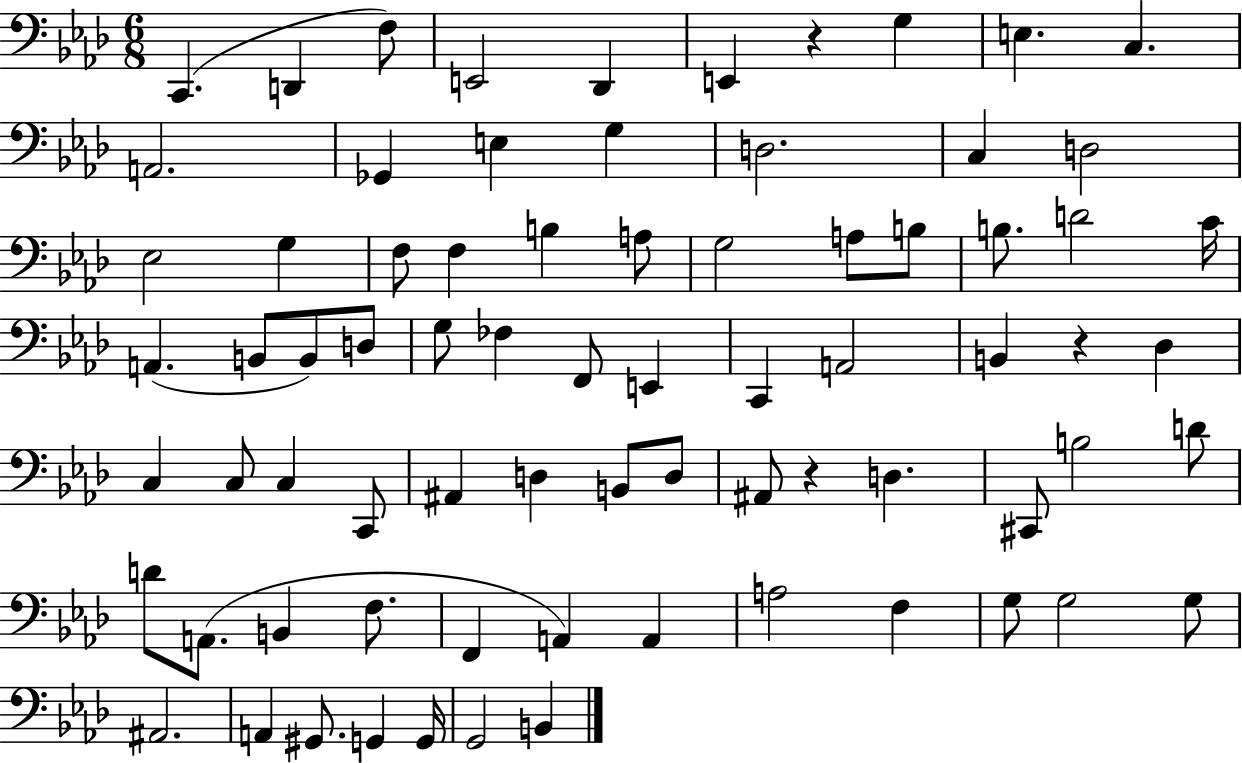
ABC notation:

X:1
T:
M:6/8
L:1/8
K:Ab clef=bass
(C,,3 =D,,2 F,) | =E,,4 D,,2 | =E,,2 z2 G,2 | =E,3 C,3 |
=A,,6 | _G,,2 =E,2 =G,2 | =D,6 | C,2 =D,4 |
E,4 G,2 | F, F,2 =B,2 =A, | G,4 =A, =B, | =B,3/2 =D4 C/2 |
(=A,,3 =B,, =B,,) =D, | G, _F,2 =F,, =E,,2 | C,,2 =A,,4 | =B,,2 z2 D,2 |
C,2 C, C,2 C,, | ^A,,2 =D,2 =B,, =D, | ^A,, z2 =D,3 | ^C,, =B,4 =D |
=D (=A,,3/2 =B,,2 F,3/2 | F,,2 =A,,2) =A,,2 | =A,4 F,2 | G, G,4 G, |
^A,,6 | =A,,2 ^G,,3/2 =G,,2 =G,,/2 | G,,4 =B,,2 |]